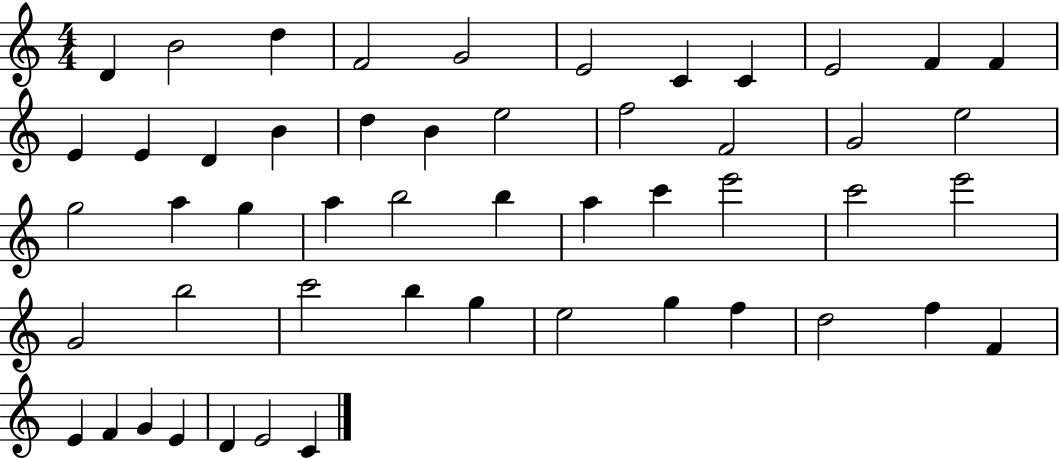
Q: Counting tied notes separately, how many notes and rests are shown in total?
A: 51